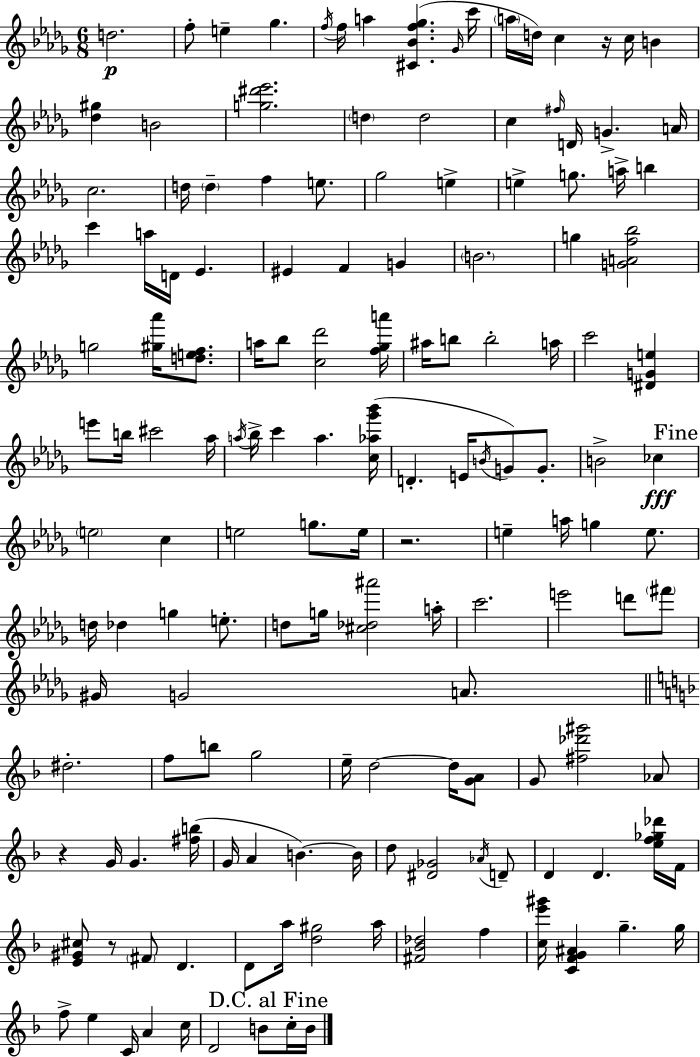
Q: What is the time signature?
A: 6/8